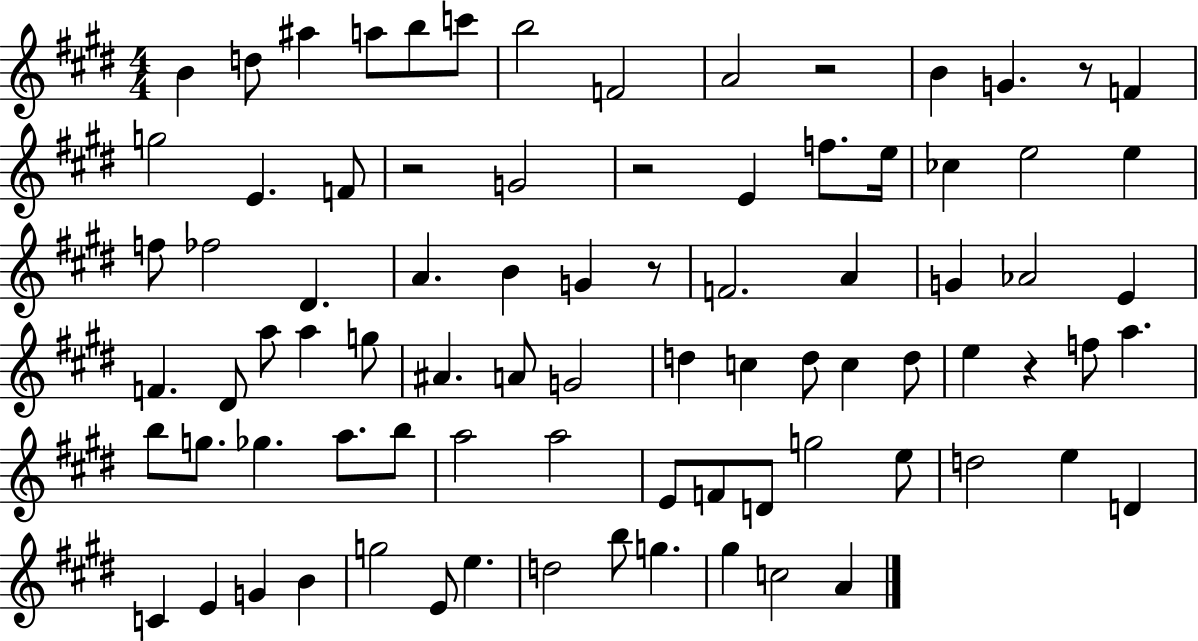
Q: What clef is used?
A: treble